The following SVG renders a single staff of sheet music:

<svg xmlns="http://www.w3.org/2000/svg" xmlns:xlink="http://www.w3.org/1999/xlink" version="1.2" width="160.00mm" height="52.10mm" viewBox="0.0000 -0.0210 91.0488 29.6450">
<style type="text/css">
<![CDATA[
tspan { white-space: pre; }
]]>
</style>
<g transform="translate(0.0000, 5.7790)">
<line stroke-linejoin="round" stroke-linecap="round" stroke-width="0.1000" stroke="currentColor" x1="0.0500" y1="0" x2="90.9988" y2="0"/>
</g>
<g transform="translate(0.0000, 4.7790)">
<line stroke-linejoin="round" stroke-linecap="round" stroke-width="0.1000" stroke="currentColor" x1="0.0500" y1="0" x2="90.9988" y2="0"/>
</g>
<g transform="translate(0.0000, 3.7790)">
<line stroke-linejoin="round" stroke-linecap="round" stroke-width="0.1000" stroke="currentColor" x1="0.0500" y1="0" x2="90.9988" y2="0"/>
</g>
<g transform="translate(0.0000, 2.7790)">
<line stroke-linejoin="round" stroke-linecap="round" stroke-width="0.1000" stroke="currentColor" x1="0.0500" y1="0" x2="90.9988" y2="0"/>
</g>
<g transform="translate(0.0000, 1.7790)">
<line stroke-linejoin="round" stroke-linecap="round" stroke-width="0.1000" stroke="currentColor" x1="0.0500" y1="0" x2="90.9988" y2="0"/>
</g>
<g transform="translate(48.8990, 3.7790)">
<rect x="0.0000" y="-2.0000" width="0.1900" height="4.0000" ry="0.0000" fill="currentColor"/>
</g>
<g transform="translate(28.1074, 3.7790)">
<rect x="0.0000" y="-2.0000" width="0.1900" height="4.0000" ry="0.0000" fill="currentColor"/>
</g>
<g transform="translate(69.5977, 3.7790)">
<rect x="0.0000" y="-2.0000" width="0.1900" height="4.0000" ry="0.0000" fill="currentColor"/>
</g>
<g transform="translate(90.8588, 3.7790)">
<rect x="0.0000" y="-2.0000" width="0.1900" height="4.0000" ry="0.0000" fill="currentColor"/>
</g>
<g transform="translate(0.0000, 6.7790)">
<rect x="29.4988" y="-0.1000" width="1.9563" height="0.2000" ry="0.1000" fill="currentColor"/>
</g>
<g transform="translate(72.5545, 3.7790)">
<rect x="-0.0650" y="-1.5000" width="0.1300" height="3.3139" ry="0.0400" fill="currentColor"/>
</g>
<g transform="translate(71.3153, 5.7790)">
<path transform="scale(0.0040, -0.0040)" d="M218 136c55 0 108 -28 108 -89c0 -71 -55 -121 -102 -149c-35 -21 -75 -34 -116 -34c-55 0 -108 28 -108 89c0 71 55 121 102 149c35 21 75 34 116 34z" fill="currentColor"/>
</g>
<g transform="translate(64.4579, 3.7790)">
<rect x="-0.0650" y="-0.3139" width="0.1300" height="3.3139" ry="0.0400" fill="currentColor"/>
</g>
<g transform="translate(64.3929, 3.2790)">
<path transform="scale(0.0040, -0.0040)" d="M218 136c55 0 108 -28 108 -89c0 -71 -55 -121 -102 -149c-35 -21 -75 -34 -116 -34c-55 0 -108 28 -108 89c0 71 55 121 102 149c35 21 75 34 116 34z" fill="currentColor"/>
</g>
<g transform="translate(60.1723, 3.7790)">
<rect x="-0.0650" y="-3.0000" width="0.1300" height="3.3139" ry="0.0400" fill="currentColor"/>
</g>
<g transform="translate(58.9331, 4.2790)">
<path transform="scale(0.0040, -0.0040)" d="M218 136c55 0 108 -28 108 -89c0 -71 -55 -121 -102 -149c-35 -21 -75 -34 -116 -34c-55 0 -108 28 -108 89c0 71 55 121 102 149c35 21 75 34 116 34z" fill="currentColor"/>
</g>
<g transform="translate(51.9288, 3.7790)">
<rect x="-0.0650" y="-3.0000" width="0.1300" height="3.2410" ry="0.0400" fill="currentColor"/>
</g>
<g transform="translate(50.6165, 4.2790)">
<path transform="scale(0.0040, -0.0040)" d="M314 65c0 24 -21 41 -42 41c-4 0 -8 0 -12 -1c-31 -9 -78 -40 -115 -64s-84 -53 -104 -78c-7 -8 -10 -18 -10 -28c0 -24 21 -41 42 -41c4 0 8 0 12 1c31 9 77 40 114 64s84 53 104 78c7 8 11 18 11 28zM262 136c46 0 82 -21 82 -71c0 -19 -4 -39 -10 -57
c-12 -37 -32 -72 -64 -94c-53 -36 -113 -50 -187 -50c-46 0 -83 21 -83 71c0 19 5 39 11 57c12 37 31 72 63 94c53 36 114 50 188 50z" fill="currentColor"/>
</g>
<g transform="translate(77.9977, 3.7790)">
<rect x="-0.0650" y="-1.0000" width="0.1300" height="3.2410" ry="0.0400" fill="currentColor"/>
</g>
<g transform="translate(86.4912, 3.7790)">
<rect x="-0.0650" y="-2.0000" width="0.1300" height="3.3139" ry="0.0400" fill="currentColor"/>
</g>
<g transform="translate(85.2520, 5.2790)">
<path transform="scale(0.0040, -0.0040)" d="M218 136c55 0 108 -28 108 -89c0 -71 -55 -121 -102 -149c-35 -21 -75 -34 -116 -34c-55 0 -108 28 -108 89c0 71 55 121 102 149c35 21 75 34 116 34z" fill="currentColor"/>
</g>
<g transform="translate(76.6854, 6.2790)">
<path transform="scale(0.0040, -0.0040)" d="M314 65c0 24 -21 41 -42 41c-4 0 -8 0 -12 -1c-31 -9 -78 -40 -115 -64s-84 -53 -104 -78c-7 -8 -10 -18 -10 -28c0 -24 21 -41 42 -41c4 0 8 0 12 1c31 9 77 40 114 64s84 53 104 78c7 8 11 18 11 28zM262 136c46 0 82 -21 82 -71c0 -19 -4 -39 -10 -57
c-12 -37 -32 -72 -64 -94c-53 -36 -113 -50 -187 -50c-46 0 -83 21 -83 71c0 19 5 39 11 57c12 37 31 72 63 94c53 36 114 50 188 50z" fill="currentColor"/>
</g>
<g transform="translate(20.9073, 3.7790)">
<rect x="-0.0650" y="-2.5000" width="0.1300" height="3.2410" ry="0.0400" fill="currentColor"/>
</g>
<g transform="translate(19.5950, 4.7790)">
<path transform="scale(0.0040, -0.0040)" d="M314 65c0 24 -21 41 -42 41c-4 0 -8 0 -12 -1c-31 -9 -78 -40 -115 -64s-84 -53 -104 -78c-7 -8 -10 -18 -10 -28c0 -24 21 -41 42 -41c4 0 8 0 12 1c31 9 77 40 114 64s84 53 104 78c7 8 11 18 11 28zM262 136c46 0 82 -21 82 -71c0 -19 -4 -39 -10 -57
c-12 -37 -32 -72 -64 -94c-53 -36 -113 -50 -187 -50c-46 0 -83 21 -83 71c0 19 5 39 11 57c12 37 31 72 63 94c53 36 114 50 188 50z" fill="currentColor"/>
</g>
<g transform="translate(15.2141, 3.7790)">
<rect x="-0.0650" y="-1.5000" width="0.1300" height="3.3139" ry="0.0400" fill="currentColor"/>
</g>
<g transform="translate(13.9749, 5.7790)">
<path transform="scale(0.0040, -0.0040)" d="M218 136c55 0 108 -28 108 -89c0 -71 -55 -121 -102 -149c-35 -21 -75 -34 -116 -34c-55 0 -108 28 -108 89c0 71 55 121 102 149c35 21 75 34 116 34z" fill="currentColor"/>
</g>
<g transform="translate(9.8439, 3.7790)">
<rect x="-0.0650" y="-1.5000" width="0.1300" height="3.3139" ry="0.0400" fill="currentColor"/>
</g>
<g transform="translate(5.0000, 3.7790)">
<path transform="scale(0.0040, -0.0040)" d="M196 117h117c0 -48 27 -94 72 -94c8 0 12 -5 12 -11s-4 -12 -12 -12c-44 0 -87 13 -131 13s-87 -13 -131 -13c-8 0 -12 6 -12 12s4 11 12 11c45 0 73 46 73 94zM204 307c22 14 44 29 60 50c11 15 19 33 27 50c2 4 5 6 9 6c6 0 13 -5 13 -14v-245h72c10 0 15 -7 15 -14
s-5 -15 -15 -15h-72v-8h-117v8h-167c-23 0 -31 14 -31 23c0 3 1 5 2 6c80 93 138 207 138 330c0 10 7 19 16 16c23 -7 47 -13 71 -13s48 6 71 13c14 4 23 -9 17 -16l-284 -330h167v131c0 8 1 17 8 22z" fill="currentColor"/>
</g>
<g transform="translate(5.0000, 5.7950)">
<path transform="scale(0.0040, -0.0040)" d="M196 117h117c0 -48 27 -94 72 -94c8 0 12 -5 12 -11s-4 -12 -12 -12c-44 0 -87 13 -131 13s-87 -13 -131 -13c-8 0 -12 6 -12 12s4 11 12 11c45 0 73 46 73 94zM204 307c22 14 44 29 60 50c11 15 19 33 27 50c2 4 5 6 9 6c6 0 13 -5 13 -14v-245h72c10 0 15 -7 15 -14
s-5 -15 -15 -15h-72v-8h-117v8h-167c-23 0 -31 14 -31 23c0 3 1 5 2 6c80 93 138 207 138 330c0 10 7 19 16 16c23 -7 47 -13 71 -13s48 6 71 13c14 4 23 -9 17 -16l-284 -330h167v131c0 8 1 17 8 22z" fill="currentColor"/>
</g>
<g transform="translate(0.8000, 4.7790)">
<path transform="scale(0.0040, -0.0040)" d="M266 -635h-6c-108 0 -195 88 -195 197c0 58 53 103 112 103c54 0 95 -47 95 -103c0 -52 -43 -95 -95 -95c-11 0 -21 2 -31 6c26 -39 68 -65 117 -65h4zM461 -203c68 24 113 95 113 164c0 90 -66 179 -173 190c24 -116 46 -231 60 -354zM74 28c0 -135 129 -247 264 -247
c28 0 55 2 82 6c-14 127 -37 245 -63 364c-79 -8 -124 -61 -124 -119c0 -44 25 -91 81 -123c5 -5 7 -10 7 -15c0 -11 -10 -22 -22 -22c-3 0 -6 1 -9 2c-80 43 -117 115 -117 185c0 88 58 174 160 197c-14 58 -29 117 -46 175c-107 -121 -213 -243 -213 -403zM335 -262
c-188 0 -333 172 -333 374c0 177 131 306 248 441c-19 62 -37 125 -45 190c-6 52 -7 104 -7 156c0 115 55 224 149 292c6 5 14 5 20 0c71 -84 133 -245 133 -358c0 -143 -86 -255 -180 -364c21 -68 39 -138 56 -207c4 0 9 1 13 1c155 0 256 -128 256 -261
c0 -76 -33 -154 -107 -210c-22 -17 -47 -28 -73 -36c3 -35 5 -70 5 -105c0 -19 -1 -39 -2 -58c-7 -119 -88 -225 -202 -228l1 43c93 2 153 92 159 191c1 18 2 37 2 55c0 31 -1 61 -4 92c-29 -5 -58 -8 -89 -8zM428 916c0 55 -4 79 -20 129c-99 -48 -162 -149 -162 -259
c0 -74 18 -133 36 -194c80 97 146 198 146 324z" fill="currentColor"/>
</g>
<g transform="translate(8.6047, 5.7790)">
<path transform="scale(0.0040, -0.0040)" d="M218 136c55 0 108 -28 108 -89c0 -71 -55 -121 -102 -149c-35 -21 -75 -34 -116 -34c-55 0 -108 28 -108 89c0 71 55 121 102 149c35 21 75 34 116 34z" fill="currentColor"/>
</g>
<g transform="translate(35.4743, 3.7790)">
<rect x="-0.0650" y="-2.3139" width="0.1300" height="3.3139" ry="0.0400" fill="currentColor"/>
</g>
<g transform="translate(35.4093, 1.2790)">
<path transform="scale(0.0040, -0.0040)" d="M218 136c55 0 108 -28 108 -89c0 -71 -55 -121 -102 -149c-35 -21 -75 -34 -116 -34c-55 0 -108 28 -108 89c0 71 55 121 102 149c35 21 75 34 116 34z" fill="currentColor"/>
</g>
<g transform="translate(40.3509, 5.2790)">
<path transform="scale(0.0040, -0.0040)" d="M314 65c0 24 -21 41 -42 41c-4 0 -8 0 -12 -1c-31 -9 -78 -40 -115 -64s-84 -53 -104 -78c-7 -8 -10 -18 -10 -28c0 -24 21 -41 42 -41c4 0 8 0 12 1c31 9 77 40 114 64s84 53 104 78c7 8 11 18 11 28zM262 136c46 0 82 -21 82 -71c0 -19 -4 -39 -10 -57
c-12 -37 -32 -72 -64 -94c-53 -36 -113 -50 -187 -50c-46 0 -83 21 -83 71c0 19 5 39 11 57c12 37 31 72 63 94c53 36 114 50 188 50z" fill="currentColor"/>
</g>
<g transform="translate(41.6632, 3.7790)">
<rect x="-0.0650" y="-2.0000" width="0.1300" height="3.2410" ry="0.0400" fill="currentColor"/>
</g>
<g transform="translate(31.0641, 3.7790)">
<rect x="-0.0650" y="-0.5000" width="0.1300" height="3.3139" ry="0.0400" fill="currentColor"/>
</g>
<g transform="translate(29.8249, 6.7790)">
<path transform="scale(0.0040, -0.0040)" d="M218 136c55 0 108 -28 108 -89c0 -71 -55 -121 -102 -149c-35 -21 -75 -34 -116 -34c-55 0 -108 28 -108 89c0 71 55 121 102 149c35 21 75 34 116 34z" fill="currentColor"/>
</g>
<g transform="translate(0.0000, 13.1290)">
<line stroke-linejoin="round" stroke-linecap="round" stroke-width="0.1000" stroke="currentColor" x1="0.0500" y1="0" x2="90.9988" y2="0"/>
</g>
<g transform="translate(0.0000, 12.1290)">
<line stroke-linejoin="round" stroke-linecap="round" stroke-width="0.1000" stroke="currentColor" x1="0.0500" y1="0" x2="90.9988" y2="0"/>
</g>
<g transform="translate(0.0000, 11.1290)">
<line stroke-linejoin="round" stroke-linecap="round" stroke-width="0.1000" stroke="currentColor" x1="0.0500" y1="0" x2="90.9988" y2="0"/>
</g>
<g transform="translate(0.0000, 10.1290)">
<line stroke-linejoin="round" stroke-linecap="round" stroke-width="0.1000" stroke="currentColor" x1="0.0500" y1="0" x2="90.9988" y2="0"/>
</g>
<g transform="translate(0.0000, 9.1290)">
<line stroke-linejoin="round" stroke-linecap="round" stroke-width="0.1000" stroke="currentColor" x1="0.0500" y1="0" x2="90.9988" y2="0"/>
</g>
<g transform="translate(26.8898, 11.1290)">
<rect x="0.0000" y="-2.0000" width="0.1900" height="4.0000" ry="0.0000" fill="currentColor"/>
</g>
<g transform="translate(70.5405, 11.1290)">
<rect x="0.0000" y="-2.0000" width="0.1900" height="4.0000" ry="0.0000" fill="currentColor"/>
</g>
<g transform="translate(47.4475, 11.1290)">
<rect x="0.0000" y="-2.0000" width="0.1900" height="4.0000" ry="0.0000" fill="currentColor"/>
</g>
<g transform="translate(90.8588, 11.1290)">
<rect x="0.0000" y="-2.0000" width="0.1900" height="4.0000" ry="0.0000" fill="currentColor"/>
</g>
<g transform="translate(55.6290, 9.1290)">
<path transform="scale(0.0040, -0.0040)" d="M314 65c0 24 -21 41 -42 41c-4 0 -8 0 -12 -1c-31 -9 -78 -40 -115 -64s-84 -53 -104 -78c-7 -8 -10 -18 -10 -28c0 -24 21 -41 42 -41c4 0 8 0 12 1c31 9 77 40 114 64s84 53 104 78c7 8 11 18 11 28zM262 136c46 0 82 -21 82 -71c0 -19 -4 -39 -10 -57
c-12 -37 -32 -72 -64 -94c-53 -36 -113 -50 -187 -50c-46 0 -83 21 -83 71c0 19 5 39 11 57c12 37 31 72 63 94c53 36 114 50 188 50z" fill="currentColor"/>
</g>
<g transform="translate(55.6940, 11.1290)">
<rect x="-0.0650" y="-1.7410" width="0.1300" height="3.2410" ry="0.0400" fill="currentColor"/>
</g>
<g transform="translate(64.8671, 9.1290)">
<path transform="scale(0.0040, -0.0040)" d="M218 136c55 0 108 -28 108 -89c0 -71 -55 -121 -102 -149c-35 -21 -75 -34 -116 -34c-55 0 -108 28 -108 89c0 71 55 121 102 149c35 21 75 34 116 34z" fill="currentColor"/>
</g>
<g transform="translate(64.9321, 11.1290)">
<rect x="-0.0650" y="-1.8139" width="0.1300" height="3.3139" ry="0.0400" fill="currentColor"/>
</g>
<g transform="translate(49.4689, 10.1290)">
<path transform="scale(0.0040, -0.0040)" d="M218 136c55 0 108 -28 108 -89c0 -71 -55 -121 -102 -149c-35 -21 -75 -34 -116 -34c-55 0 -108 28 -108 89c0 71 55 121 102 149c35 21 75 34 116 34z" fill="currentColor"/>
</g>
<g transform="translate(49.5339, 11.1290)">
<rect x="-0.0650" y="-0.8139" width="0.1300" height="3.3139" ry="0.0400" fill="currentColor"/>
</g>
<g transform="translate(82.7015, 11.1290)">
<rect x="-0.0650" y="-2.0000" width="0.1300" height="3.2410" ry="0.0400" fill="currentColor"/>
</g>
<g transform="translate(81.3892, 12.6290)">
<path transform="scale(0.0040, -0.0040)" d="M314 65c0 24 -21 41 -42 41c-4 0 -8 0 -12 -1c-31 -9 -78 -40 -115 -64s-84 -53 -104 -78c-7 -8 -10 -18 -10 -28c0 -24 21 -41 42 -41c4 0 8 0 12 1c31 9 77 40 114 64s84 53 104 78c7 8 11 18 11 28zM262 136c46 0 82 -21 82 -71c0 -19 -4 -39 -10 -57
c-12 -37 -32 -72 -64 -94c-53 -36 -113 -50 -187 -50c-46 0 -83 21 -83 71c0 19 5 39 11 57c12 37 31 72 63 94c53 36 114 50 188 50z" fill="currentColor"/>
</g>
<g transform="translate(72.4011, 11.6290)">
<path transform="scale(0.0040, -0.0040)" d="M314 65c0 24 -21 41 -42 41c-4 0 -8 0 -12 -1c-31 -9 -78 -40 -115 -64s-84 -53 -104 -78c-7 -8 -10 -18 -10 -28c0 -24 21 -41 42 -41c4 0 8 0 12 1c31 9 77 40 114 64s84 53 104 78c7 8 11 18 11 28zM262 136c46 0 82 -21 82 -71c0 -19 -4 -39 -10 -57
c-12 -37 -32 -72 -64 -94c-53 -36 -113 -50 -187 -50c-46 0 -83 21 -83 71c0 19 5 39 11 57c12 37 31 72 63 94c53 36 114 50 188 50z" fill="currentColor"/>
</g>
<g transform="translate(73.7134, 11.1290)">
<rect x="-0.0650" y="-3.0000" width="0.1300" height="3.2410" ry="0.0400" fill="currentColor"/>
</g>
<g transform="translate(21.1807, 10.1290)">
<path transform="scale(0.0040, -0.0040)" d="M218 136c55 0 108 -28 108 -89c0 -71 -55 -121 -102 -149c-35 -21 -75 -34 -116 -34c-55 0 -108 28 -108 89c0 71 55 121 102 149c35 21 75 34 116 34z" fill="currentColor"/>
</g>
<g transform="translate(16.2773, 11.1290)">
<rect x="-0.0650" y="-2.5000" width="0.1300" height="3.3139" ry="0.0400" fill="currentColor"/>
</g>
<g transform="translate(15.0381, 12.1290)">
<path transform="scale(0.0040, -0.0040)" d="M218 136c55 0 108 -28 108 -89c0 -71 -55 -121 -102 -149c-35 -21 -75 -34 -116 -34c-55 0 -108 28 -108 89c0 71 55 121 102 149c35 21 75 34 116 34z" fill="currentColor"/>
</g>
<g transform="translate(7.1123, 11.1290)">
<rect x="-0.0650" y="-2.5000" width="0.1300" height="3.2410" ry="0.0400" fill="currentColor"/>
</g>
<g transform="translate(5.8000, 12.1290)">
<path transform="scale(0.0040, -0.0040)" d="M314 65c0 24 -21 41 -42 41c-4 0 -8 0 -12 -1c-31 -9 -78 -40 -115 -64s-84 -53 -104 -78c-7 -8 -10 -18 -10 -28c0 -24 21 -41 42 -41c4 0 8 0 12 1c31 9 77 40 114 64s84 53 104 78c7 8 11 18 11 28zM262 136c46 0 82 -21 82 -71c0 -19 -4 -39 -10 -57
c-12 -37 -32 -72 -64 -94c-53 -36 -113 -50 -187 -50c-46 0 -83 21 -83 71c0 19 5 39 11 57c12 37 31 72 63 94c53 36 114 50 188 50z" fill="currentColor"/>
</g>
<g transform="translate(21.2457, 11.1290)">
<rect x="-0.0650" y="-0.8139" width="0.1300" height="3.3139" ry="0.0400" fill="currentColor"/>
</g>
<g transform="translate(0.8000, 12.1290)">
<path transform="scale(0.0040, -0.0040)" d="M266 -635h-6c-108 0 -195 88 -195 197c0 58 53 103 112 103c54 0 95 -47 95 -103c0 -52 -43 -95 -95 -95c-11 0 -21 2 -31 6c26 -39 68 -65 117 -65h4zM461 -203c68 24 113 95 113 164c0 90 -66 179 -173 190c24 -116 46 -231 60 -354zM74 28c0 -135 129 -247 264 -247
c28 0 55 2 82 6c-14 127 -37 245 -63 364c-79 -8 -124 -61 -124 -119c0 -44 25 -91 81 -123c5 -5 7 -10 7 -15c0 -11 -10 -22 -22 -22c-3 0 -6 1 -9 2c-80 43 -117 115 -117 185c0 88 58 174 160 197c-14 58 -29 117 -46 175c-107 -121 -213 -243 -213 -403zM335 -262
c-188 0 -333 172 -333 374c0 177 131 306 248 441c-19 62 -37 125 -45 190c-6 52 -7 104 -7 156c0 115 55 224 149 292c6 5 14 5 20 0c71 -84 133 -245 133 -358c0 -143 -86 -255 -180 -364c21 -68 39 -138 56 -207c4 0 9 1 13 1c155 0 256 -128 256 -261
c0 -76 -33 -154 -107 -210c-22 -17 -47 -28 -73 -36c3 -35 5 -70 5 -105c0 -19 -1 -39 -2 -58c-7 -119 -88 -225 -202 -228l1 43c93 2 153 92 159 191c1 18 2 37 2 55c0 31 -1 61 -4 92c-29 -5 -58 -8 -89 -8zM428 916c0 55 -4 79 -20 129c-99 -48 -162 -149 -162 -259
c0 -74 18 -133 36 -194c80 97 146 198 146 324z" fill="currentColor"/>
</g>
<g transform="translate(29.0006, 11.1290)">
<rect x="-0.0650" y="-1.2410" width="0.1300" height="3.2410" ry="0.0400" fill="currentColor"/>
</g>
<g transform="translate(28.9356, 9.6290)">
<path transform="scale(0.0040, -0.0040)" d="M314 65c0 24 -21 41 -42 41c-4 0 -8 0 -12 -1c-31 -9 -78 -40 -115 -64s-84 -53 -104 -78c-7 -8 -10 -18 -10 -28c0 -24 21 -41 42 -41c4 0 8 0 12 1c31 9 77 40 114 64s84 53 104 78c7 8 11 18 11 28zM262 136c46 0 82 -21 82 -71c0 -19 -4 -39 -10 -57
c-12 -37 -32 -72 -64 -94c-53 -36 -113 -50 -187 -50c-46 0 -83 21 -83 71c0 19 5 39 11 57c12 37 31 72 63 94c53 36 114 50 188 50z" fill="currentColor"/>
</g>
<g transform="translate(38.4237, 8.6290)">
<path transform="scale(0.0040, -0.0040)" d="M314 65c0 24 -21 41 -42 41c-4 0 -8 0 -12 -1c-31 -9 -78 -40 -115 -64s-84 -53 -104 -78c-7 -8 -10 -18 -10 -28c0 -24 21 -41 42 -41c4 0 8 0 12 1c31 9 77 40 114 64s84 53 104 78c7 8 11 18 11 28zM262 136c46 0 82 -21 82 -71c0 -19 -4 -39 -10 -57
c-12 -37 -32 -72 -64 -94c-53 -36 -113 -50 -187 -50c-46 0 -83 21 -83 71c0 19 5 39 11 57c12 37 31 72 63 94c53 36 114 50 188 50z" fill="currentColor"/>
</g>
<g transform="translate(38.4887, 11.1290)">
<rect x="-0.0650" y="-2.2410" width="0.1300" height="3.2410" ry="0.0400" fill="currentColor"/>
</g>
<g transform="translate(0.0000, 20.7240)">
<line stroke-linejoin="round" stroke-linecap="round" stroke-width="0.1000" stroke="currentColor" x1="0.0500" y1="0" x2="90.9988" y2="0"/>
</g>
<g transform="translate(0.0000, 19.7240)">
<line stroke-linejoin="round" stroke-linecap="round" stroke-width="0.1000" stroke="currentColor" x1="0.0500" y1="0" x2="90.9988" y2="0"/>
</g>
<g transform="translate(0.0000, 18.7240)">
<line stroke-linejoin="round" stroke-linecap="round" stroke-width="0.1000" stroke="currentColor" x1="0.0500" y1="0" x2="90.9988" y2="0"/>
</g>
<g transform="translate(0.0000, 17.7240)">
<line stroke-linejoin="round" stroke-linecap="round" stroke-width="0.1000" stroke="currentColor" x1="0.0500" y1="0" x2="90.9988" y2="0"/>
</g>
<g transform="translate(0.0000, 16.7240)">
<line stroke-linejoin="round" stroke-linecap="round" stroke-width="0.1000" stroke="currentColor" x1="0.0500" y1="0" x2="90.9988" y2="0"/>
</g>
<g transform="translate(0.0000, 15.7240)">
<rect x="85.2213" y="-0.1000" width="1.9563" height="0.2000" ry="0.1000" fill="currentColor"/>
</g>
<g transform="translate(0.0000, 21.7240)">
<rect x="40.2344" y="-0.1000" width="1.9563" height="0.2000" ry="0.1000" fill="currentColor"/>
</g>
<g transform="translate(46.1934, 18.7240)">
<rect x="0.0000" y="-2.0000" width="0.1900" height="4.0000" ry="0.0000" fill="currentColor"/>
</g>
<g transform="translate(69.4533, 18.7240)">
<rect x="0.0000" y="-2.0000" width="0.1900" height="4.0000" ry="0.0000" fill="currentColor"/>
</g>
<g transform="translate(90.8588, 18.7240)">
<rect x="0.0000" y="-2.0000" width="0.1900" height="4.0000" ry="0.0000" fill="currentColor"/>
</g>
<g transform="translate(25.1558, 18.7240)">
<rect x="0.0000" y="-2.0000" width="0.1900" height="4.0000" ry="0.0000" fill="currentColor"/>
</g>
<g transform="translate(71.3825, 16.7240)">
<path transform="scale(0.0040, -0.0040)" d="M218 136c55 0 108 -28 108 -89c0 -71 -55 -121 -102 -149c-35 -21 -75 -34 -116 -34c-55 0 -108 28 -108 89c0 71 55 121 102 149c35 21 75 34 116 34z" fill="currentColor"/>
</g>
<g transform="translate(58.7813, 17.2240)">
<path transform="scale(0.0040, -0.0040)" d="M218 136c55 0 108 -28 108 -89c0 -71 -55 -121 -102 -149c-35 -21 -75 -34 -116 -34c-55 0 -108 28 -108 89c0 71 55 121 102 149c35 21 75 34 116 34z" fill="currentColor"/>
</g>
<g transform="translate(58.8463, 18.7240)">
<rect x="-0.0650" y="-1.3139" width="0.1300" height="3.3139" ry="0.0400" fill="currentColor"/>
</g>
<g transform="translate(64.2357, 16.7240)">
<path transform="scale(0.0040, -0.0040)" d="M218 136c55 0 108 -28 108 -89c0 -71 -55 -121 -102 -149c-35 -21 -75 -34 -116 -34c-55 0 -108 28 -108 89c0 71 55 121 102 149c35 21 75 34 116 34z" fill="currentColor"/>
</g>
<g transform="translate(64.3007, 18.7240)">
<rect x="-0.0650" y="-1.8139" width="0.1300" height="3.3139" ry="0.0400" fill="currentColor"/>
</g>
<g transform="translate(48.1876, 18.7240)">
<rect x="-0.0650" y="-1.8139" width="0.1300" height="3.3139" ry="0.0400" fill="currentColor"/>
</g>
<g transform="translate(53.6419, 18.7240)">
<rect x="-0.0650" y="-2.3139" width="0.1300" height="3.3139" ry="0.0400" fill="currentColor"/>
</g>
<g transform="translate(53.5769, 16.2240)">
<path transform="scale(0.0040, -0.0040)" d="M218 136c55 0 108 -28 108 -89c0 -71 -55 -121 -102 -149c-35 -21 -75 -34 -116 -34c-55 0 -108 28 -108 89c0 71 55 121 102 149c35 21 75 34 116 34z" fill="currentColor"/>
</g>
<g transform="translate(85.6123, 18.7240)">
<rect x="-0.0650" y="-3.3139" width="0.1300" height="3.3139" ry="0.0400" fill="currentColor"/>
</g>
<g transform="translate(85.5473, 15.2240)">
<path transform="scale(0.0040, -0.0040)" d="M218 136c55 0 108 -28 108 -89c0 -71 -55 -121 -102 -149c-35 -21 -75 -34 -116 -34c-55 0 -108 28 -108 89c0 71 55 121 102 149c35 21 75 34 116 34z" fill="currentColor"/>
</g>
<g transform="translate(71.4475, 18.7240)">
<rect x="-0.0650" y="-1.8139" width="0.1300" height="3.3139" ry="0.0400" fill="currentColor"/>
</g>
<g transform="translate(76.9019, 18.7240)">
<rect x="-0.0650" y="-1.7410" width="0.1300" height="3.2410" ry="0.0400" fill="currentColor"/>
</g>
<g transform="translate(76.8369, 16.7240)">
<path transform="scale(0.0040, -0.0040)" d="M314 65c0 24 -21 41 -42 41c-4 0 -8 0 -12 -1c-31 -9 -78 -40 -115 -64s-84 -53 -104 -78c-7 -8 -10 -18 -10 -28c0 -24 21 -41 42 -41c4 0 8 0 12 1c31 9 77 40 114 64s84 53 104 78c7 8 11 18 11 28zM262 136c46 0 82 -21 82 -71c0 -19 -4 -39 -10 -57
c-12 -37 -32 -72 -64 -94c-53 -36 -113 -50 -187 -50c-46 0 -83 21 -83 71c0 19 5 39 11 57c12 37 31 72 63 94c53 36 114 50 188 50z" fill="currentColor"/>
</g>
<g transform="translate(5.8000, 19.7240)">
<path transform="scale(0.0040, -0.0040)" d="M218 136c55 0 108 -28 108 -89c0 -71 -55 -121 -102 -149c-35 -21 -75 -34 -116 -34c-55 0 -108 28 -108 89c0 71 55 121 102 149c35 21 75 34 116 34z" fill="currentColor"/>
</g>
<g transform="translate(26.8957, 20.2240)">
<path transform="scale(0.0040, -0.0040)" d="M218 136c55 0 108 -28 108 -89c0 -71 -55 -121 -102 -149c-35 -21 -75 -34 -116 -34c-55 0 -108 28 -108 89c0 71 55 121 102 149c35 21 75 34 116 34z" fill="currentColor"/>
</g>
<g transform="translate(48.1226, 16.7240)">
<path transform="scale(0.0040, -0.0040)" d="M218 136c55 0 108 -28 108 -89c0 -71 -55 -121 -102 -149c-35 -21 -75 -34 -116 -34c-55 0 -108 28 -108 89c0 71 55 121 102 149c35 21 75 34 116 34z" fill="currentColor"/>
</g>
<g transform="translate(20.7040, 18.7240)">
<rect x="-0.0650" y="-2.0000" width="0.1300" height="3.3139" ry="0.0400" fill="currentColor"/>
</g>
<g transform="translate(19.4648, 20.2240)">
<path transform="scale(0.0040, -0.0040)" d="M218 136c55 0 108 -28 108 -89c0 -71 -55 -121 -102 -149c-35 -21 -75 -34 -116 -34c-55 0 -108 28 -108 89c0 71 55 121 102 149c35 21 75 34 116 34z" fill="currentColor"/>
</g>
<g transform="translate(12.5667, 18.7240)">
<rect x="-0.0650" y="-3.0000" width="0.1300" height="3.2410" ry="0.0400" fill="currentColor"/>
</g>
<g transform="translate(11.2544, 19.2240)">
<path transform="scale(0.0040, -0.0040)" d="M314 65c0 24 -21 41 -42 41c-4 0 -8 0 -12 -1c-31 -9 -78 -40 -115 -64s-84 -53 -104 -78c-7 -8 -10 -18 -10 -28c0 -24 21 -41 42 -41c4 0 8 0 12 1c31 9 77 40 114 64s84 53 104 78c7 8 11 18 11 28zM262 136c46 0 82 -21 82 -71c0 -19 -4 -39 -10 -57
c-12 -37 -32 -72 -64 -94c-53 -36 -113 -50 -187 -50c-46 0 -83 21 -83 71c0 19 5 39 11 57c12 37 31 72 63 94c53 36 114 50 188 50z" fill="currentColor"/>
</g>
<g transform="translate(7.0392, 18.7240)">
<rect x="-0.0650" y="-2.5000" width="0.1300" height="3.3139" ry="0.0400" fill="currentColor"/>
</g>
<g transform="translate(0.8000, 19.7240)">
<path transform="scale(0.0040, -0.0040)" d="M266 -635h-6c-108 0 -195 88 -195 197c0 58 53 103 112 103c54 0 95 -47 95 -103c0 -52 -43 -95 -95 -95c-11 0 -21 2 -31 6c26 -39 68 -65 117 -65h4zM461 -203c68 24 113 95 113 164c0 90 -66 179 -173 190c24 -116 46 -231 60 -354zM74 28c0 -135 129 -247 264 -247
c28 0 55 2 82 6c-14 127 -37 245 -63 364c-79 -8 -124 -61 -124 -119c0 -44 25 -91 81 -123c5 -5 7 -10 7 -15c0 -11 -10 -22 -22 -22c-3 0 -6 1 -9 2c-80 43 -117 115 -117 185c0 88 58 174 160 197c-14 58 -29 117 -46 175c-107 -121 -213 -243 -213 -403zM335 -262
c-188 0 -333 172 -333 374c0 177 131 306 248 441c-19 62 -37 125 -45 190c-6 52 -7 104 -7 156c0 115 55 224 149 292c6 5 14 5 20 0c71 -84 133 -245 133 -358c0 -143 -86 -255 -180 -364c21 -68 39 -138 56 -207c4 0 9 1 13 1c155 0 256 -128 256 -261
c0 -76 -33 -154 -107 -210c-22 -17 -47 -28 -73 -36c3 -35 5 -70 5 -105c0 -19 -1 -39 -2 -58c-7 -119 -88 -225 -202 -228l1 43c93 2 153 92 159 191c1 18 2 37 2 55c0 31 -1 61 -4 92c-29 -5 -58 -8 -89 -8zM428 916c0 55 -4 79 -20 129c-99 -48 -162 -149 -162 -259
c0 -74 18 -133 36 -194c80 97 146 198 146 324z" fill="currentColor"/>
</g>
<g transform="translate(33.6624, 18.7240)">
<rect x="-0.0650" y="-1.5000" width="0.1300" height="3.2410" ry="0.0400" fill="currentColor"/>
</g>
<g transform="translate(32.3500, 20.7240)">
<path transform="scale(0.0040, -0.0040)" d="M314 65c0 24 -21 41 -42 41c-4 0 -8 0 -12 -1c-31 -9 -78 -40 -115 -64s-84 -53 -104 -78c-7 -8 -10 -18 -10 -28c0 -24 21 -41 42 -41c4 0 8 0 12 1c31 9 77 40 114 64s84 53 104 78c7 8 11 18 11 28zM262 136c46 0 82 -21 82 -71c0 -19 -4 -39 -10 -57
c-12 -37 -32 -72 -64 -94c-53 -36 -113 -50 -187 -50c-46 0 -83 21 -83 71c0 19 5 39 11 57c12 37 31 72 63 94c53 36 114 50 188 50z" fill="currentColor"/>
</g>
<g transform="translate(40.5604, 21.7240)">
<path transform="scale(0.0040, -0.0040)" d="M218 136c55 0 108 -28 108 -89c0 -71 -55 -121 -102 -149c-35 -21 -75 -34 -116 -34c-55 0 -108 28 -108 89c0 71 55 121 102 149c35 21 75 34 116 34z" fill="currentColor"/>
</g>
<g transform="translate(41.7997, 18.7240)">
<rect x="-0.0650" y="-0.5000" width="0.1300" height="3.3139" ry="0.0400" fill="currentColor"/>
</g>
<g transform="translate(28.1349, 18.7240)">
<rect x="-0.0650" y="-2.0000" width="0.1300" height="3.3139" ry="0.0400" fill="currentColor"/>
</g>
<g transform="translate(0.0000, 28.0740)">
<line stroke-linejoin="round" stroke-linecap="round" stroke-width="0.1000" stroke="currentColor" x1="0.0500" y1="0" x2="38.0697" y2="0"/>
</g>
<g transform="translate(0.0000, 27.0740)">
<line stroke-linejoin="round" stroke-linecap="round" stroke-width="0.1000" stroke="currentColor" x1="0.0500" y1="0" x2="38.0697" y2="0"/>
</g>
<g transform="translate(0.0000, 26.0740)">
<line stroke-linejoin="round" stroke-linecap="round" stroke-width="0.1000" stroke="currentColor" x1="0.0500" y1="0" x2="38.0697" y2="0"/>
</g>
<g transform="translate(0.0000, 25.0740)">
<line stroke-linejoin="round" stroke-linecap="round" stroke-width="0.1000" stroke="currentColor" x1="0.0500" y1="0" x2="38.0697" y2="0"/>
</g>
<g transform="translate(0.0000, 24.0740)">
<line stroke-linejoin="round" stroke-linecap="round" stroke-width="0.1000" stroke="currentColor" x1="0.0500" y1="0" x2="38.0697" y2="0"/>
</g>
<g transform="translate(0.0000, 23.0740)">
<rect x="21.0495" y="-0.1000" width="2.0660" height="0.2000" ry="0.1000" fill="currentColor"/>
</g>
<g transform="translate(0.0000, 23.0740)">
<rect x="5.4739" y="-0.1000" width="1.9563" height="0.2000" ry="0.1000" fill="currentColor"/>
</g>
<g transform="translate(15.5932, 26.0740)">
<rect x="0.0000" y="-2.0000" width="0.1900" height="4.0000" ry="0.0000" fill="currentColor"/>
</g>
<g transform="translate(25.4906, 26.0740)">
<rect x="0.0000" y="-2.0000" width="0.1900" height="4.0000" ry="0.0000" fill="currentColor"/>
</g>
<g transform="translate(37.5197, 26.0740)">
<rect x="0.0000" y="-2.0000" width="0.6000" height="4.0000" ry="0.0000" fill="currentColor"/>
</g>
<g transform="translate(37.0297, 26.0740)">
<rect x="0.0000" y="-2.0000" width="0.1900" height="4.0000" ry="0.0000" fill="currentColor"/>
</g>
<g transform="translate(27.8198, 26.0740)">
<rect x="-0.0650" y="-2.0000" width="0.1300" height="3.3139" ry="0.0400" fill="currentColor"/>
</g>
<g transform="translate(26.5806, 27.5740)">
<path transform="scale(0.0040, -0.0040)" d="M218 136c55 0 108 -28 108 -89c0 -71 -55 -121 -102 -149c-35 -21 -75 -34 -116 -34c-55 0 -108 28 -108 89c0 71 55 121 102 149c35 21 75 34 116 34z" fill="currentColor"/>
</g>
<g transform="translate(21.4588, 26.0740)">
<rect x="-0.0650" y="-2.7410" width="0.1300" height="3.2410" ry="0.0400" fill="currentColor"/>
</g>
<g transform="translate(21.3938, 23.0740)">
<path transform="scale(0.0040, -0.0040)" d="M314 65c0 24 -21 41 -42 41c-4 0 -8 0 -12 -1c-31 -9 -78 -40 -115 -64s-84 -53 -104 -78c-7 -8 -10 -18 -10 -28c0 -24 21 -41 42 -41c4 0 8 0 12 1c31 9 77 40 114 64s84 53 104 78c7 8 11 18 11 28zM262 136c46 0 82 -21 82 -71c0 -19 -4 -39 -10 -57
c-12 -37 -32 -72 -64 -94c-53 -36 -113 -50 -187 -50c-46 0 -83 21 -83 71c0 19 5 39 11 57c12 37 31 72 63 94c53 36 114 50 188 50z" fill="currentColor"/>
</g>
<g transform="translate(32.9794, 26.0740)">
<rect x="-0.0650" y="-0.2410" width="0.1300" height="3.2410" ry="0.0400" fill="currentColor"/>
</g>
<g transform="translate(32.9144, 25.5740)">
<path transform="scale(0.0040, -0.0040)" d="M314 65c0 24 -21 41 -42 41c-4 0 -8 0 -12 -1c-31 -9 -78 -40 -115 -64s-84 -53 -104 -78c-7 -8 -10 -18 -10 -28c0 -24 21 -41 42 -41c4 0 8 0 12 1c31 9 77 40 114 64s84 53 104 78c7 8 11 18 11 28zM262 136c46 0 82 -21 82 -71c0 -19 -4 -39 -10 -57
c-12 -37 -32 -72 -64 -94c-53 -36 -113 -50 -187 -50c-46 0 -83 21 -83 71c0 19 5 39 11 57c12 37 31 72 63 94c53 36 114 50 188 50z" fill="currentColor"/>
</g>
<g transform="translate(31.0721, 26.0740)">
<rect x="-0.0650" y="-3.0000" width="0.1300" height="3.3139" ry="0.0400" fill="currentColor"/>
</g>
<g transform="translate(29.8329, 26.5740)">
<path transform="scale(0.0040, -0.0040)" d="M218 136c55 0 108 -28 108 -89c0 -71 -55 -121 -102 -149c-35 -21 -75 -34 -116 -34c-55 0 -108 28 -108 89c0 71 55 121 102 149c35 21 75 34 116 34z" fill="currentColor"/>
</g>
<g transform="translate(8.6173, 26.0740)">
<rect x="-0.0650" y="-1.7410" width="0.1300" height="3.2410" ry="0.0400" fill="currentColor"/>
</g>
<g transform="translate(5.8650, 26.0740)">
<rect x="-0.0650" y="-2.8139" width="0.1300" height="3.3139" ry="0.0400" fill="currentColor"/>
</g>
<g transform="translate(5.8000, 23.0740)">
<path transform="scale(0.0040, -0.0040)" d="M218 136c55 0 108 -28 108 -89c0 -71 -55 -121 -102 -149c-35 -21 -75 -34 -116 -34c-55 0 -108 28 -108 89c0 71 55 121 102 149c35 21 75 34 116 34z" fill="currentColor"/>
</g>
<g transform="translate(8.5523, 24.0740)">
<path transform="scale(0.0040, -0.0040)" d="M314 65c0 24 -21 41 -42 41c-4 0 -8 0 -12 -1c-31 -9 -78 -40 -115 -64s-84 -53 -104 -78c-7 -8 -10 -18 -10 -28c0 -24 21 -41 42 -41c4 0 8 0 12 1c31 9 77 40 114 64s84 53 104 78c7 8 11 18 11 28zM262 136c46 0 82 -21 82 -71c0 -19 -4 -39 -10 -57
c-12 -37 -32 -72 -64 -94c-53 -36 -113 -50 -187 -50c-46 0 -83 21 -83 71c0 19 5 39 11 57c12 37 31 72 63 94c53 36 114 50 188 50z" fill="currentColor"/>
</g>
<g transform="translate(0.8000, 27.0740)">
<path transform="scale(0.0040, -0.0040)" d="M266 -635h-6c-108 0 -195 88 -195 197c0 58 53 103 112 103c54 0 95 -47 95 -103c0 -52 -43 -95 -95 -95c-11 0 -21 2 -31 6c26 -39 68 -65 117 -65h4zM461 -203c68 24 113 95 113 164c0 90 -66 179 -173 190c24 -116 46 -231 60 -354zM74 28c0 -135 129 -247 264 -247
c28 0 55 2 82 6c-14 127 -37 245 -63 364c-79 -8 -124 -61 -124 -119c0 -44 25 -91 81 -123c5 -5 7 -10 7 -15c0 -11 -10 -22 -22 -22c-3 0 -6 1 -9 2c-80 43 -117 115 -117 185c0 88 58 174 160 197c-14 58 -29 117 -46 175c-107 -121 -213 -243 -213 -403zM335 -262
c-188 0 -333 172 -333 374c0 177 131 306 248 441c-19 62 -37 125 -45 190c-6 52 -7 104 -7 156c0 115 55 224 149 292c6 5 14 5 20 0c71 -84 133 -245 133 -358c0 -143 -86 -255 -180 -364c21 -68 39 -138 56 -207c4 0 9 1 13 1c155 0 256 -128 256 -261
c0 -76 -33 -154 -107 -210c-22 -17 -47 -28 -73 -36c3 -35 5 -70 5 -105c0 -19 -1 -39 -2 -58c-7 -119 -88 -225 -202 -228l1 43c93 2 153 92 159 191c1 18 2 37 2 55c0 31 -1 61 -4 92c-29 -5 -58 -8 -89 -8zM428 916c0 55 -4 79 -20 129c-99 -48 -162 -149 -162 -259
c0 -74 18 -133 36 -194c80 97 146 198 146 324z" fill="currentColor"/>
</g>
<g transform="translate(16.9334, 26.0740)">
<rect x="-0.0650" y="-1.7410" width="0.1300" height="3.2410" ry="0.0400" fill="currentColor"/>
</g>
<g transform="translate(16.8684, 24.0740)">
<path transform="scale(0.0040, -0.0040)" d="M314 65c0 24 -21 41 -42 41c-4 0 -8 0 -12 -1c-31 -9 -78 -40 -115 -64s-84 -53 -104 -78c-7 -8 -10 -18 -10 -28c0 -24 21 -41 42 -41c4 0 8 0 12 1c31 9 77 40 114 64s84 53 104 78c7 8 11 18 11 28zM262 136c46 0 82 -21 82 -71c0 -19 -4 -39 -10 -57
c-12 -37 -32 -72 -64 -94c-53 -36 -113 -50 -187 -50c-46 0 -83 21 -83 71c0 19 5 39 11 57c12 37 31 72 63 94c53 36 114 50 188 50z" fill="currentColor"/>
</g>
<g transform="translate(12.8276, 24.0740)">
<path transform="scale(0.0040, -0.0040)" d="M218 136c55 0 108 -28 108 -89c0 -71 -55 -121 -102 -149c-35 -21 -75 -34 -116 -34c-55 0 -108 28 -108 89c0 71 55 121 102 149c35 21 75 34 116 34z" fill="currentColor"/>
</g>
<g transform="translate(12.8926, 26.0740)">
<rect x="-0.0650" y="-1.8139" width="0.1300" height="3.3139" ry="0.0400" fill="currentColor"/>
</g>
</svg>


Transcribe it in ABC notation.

X:1
T:
M:4/4
L:1/8
K:C
E2 E2 G4 | C2 g2 F4 | A4 A2 c2 | E2 D4 F2 |
G4 G2 d2 | e4 g4 | d2 f4 f2 | A4 F4 |
G2 A4 F2 | F2 E4 C2 | f2 g2 e2 f2 | f2 f4 b2 |
a2 f4 f2 | f4 a4 | F2 A2 c4 |]